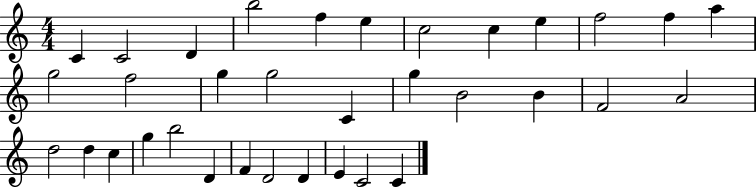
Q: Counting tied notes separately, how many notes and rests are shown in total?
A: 34